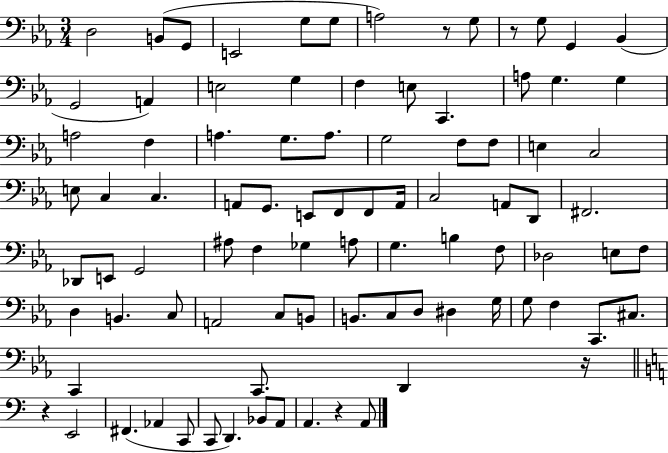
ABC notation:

X:1
T:
M:3/4
L:1/8
K:Eb clef=bass
D,4 (=B,, G,, | =E,,4 G, G, | =A,4) z G, | z G, G,,2 (B,,2 |
G,,4 =A,,2) | =E,4 G,2 | F,2 =E, C,,3 | =A, G,3 G,2 |
=A,4 F,2 | =A,3 G,3/2 =A,3/2 | G,4 F, F, | =E,2 C,4 |
=E, C,2 C,3 | =A,, G,,3/2 =E,, F,, F,, =A,,/2 | C,4 =A,, D,, | ^F,,6 |
_D,, =E,, G,,4 | ^A, F,2 _G,2 =A, | G,3 =B,2 F, | _D,4 =E, F, |
D,2 =B,,3 C, | =A,,4 C, =B,, | =B,,3/2 C, D, ^D,2 G,/2 | G, F,2 C,,3/2 ^C,3/2 |
C,,2 C,,3/2 D,,2 z/2 ||
K:C clef=bass
z2 E,,4 | (^F,,3 _A,,2 C,, | C,, D,,3) _B,, A,, | A,,3 z2 A,, |]